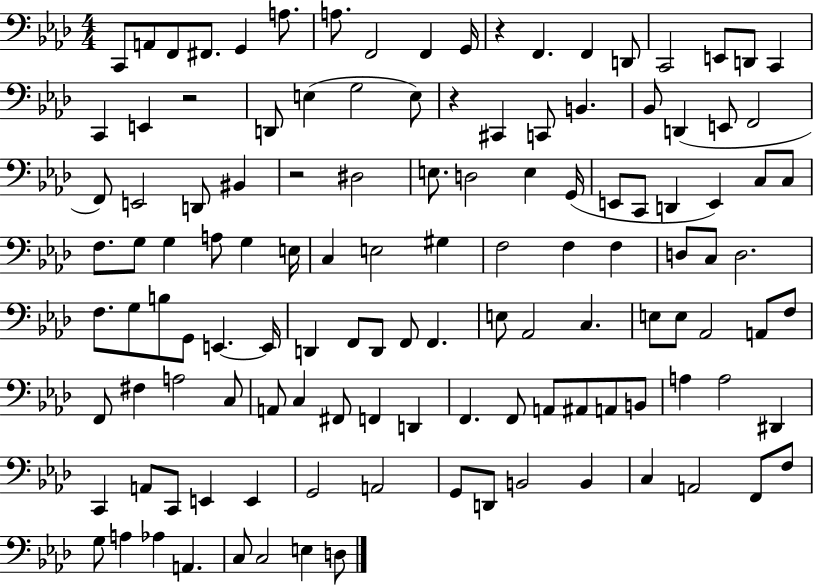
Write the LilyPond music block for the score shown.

{
  \clef bass
  \numericTimeSignature
  \time 4/4
  \key aes \major
  c,8 a,8 f,8 fis,8. g,4 a8. | a8. f,2 f,4 g,16 | r4 f,4. f,4 d,8 | c,2 e,8 d,8 c,4 | \break c,4 e,4 r2 | d,8 e4( g2 e8) | r4 cis,4 c,8 b,4. | bes,8 d,4( e,8 f,2 | \break f,8) e,2 d,8 bis,4 | r2 dis2 | e8. d2 e4 g,16( | e,8 c,8 d,4 e,4) c8 c8 | \break f8. g8 g4 a8 g4 e16 | c4 e2 gis4 | f2 f4 f4 | d8 c8 d2. | \break f8. g8 b8 g,8 e,4.~ e,16 | d,4 f,8 d,8 f,8 f,4. | e8 aes,2 c4. | e8 e8 aes,2 a,8 f8 | \break f,8 fis4 a2 c8 | a,8 c4 fis,8 f,4 d,4 | f,4. f,8 a,8 ais,8 a,8 b,8 | a4 a2 dis,4 | \break c,4 a,8 c,8 e,4 e,4 | g,2 a,2 | g,8 d,8 b,2 b,4 | c4 a,2 f,8 f8 | \break g8 a4 aes4 a,4. | c8 c2 e4 d8 | \bar "|."
}